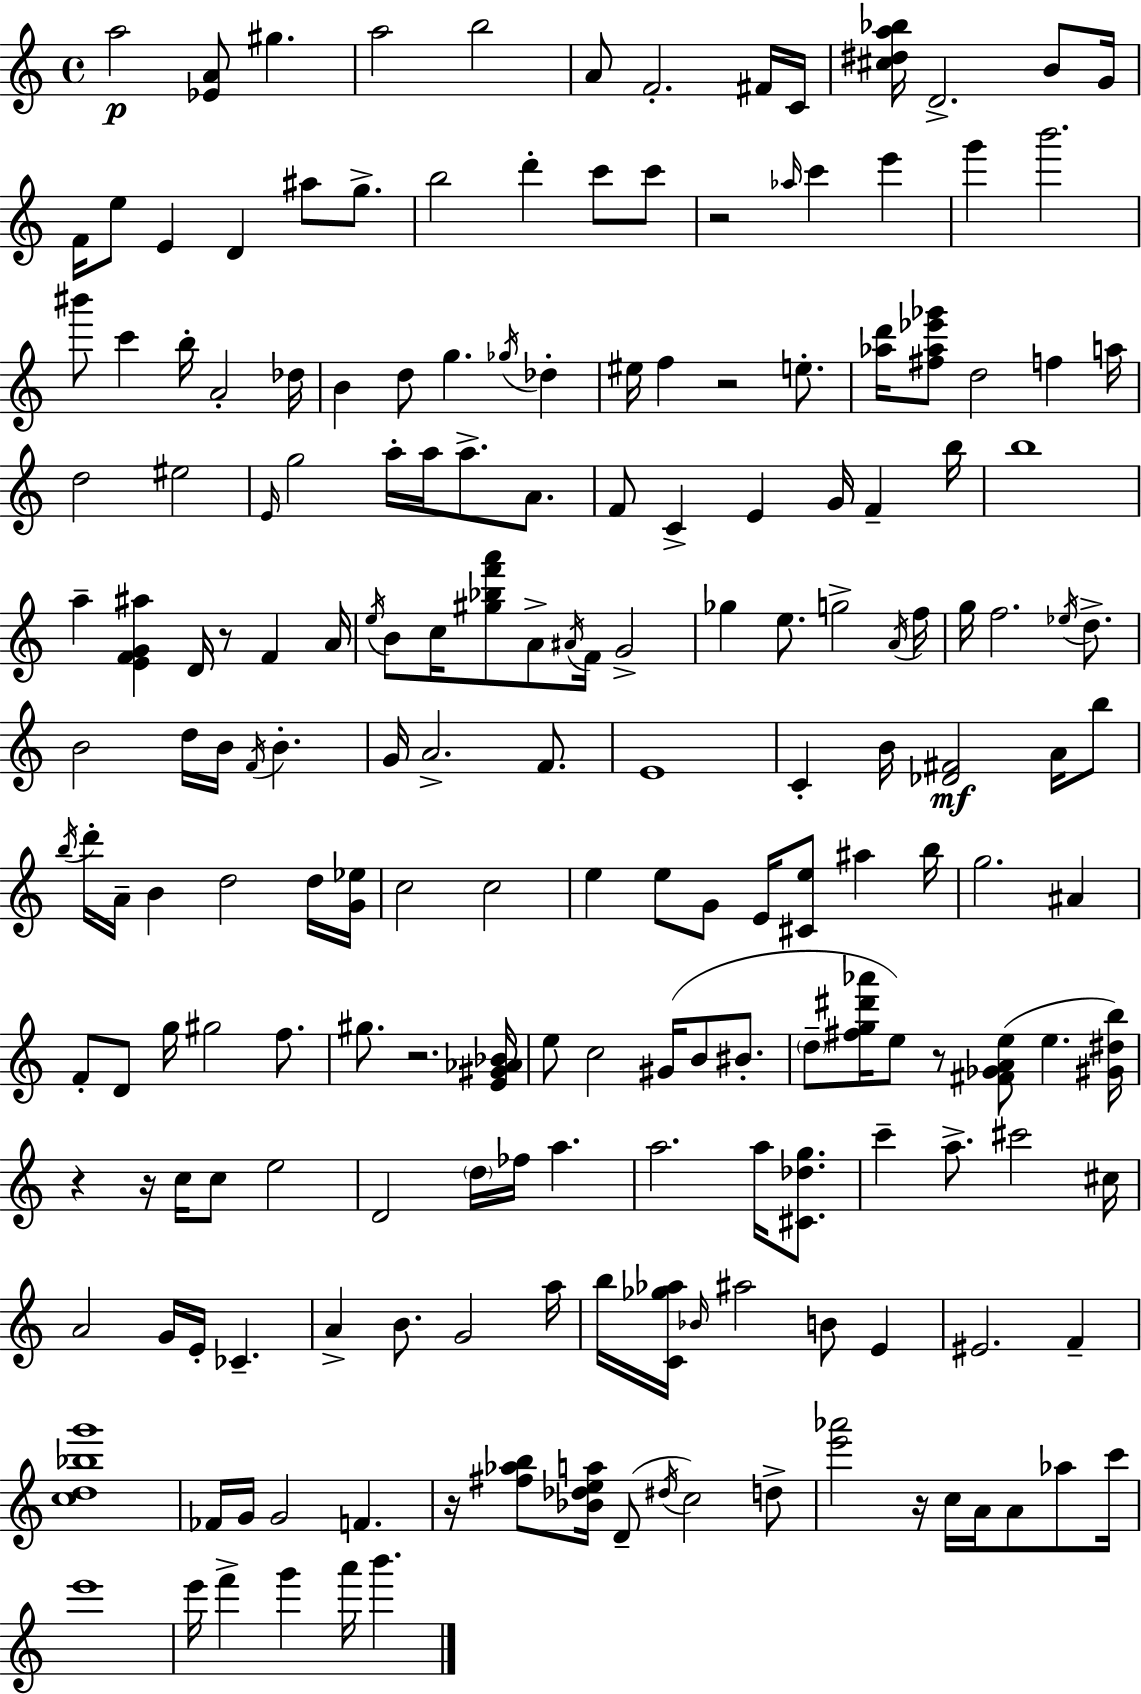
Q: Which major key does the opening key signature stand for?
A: C major